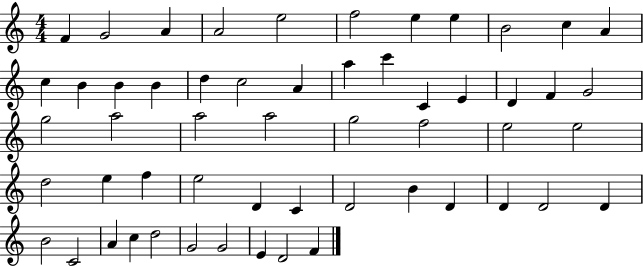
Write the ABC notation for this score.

X:1
T:
M:4/4
L:1/8
K:C
F2 G4 A2 | A4 e4 | f4 e2 e2 | B4 c2 A2 |
c2 B2 B2 B2 | d2 c4 A2 | a2 c'2 C2 E2 | D2 F2 G4 |
g4 a4 | a4 a4 | g4 f4 | e4 e4 |
d4 e2 f2 | e4 D2 C2 | D4 B2 D2 | D2 D4 D2 |
B4 C4 | A2 c2 d4 | G4 G4 | E2 D4 F2 |]